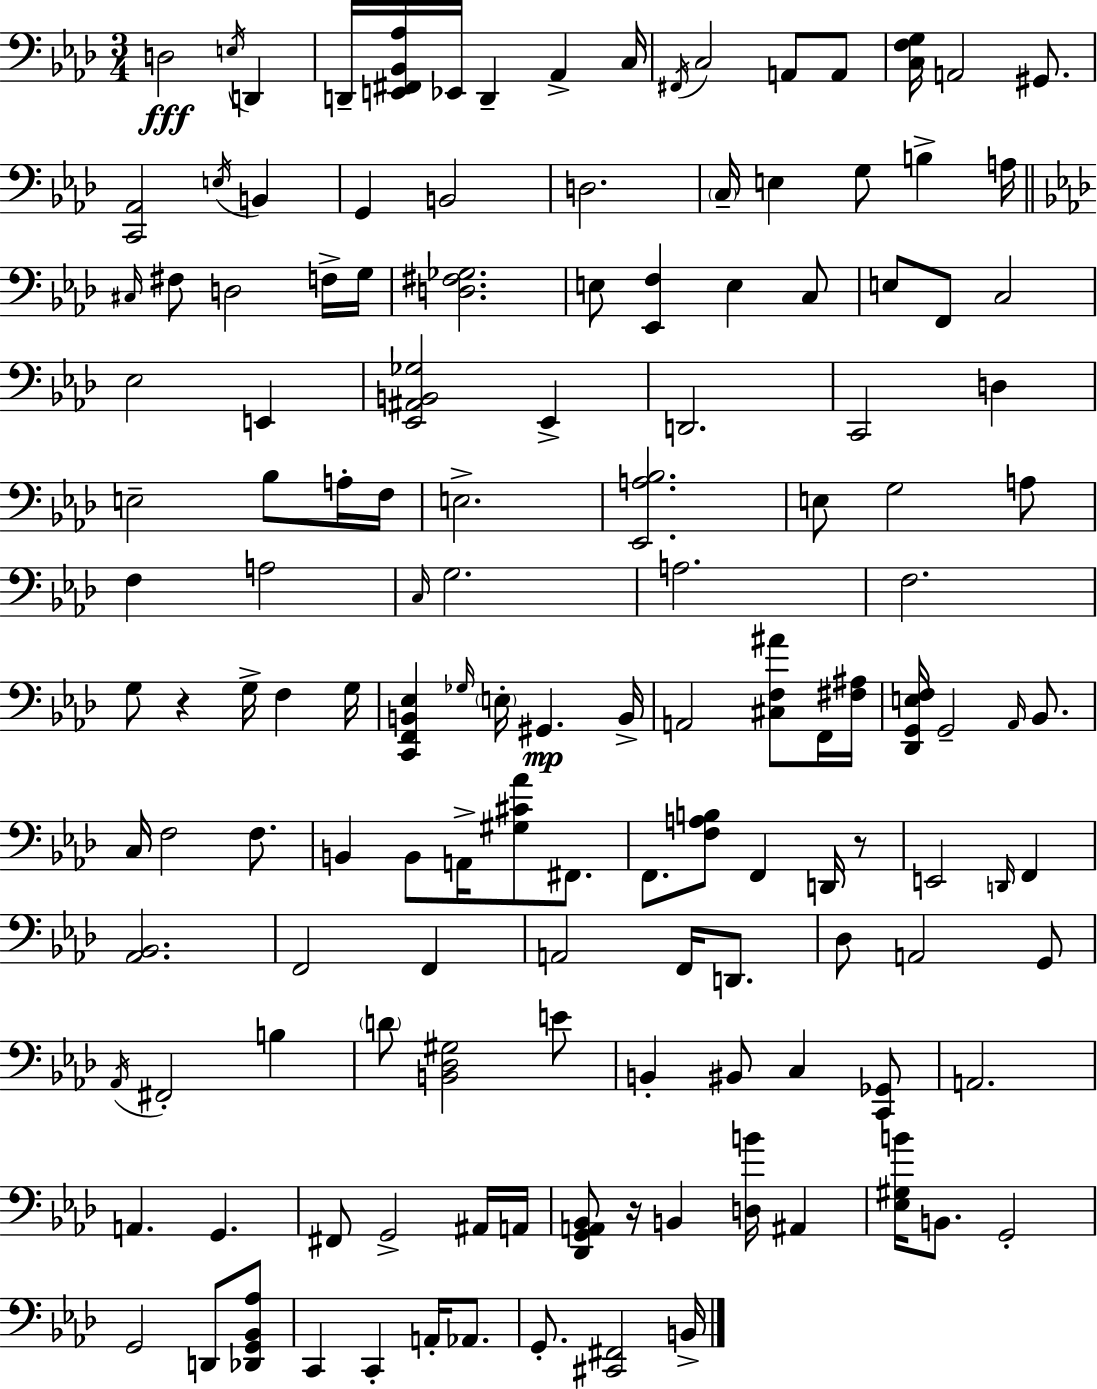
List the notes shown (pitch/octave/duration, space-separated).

D3/h {E3/s} D2/q D2/s [E2,F#2,Bb2,Ab3]/s Eb2/s D2/q Ab2/q C3/s {F#2/s} C3/h A2/e A2/e [C3,F3,G3]/s A2/h G#2/e. [C2,Ab2]/h {E3/s} B2/q G2/q B2/h D3/h. C3/s E3/q G3/e B3/q A3/s {C#3/s} F#3/e D3/h F3/s G3/s [D3,F#3,Gb3]/h. E3/e [Eb2,F3]/q E3/q C3/e E3/e F2/e C3/h Eb3/h E2/q [Eb2,A#2,B2,Gb3]/h Eb2/q D2/h. C2/h D3/q E3/h Bb3/e A3/s F3/s E3/h. [Eb2,A3,Bb3]/h. E3/e G3/h A3/e F3/q A3/h {C3/s} G3/h. A3/h. F3/h. G3/e R/q G3/s F3/q G3/s [C2,F2,B2,Eb3]/q {Gb3/s} E3/s G#2/q. B2/s A2/h [C#3,F3,A#4]/e F2/s [F#3,A#3]/s [Db2,G2,E3,F3]/s G2/h {Ab2/s} Bb2/e. C3/s F3/h F3/e. B2/q B2/e A2/s [G#3,C#4,Ab4]/e F#2/e. F2/e. [F3,A3,B3]/e F2/q D2/s R/e E2/h {D2/s} F2/q [Ab2,Bb2]/h. F2/h F2/q A2/h F2/s D2/e. Db3/e A2/h G2/e {Ab2/s} F#2/h B3/q D4/e [B2,Db3,G#3]/h E4/e B2/q B#2/e C3/q [C2,Gb2]/e A2/h. A2/q. G2/q. F#2/e G2/h A#2/s A2/s [Db2,G2,A2,Bb2]/e R/s B2/q [D3,B4]/s A#2/q [Eb3,G#3,B4]/s B2/e. G2/h G2/h D2/e [Db2,G2,Bb2,Ab3]/e C2/q C2/q A2/s Ab2/e. G2/e. [C#2,F#2]/h B2/s